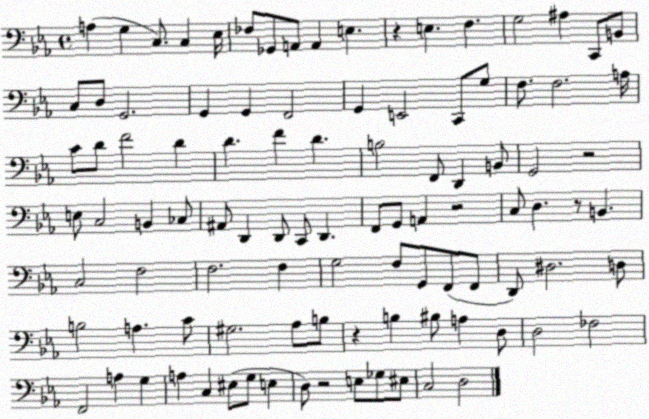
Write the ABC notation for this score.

X:1
T:
M:C
L:1/8
K:Eb clef=bass
(=A,2 G,2 C,3/2) C,2 E,/2 | _F, _G,, =A,, =A,,2 =E,3 | z2 =E,3 F,3 | G,4 ^A,2 C,, =B,, |
C, D, G,,6 | G,,2 G,,2 F,,4 | G,,2 =E,,4 C,, G, | F,3/2 F,6 =A,/2 |
C D F4 D2 | D3 F2 D3 | =B,4 F,, D,,2 =B,, | G,,4 z4 |
=E, C,4 =B,,2 _C, | ^A,, D,,2 D,, C,, D,,3 | F,, G,, =A,,2 z4 | C, D,3 z =B,,3 |
C,4 F,4 | F,6 F,2 | G,4 F, G,, (F,, F,, | D,,) ^D,6 =D, |
=B,4 =A,3 C | ^G,6 A, =B, | z2 =B,2 ^B, =A,2 D, | D,4 _F,4 |
F,,4 =A,2 G,2 | =A,2 C,2 (^E, G, =E,2 | D,) z4 =E, _G, ^E, | C,4 D,4 |]